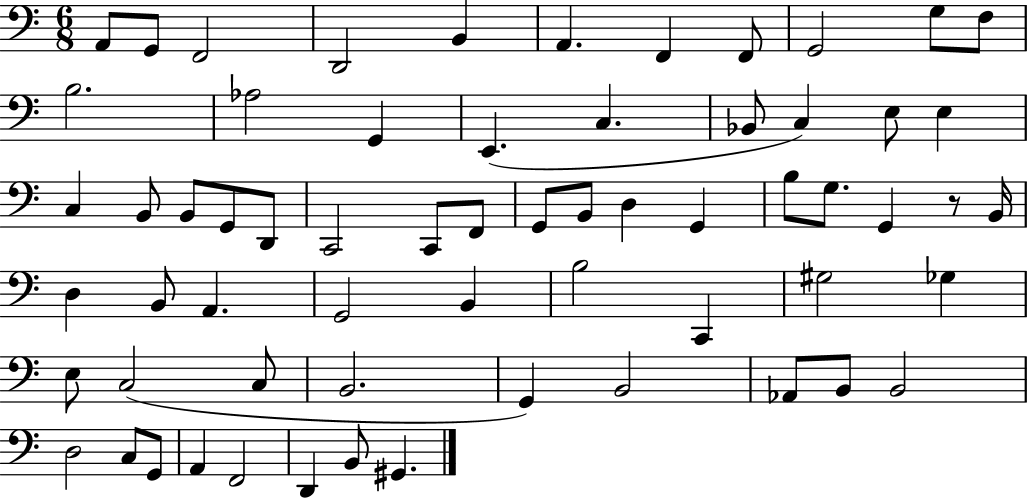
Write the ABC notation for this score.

X:1
T:
M:6/8
L:1/8
K:C clef=bass
A,, G,, F,,4 | D,,4 B,,2 | A,,3 F,,2 F,, | G,,4 G, F, |
B,6 | _A,4 G,,2 | (E,,3 C,3 | _B,, C,2) E, E,2 |
C,2 B,, B,, G,, D,, | C,,4 C,, F,, | G,, B,, D,2 G,,2 | B, G,3/2 G,,2 z B,,/2 |
D,2 B,, A,,3 | G,,4 B,,2 | B,4 C,,2 | ^G,4 _G,2 |
E, (C,4 C, | B,,6 | G,,2) B,,4 | _A,, B,, B,,4 |
D,4 C, G,, | A,,2 F,,4 | D,,2 B,, ^G,,3 |]